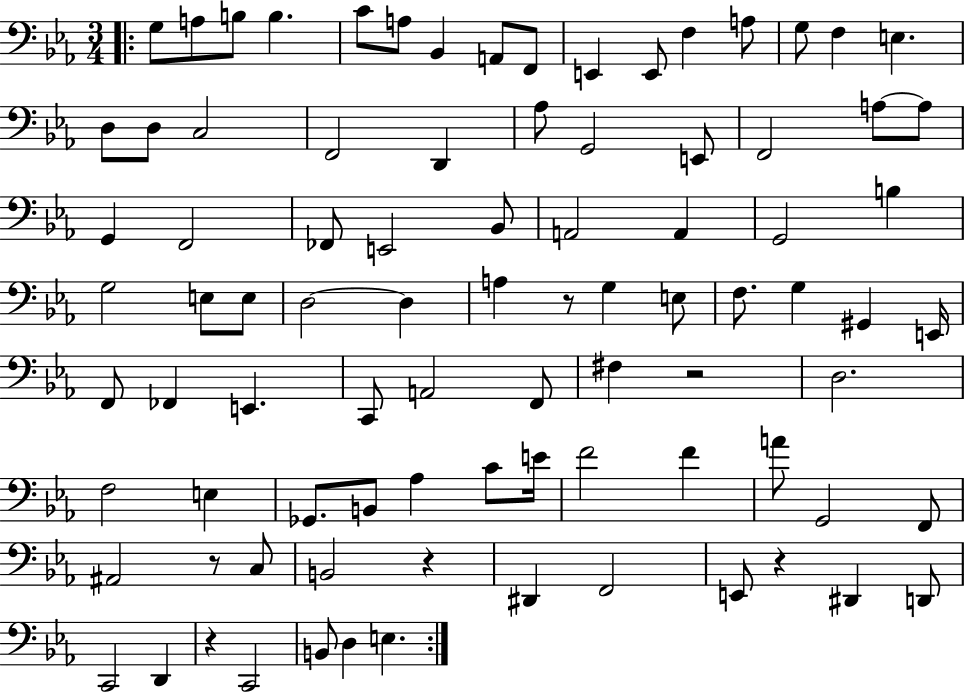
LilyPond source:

{
  \clef bass
  \numericTimeSignature
  \time 3/4
  \key ees \major
  \repeat volta 2 { \bar ".|:" g8 a8 b8 b4. | c'8 a8 bes,4 a,8 f,8 | e,4 e,8 f4 a8 | g8 f4 e4. | \break d8 d8 c2 | f,2 d,4 | aes8 g,2 e,8 | f,2 a8~ a8 | \break g,4 f,2 | fes,8 e,2 bes,8 | a,2 a,4 | g,2 b4 | \break g2 e8 e8 | d2~ d4 | a4 r8 g4 e8 | f8. g4 gis,4 e,16 | \break f,8 fes,4 e,4. | c,8 a,2 f,8 | fis4 r2 | d2. | \break f2 e4 | ges,8. b,8 aes4 c'8 e'16 | f'2 f'4 | a'8 g,2 f,8 | \break ais,2 r8 c8 | b,2 r4 | dis,4 f,2 | e,8 r4 dis,4 d,8 | \break c,2 d,4 | r4 c,2 | b,8 d4 e4. | }
}